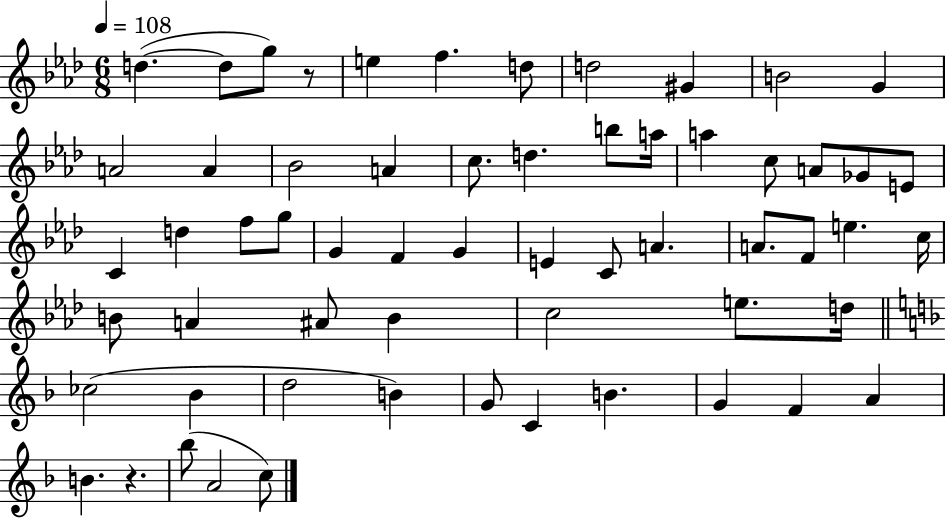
{
  \clef treble
  \numericTimeSignature
  \time 6/8
  \key aes \major
  \tempo 4 = 108
  d''4.~( d''8 g''8) r8 | e''4 f''4. d''8 | d''2 gis'4 | b'2 g'4 | \break a'2 a'4 | bes'2 a'4 | c''8. d''4. b''8 a''16 | a''4 c''8 a'8 ges'8 e'8 | \break c'4 d''4 f''8 g''8 | g'4 f'4 g'4 | e'4 c'8 a'4. | a'8. f'8 e''4. c''16 | \break b'8 a'4 ais'8 b'4 | c''2 e''8. d''16 | \bar "||" \break \key f \major ces''2( bes'4 | d''2 b'4) | g'8 c'4 b'4. | g'4 f'4 a'4 | \break b'4. r4. | bes''8( a'2 c''8) | \bar "|."
}